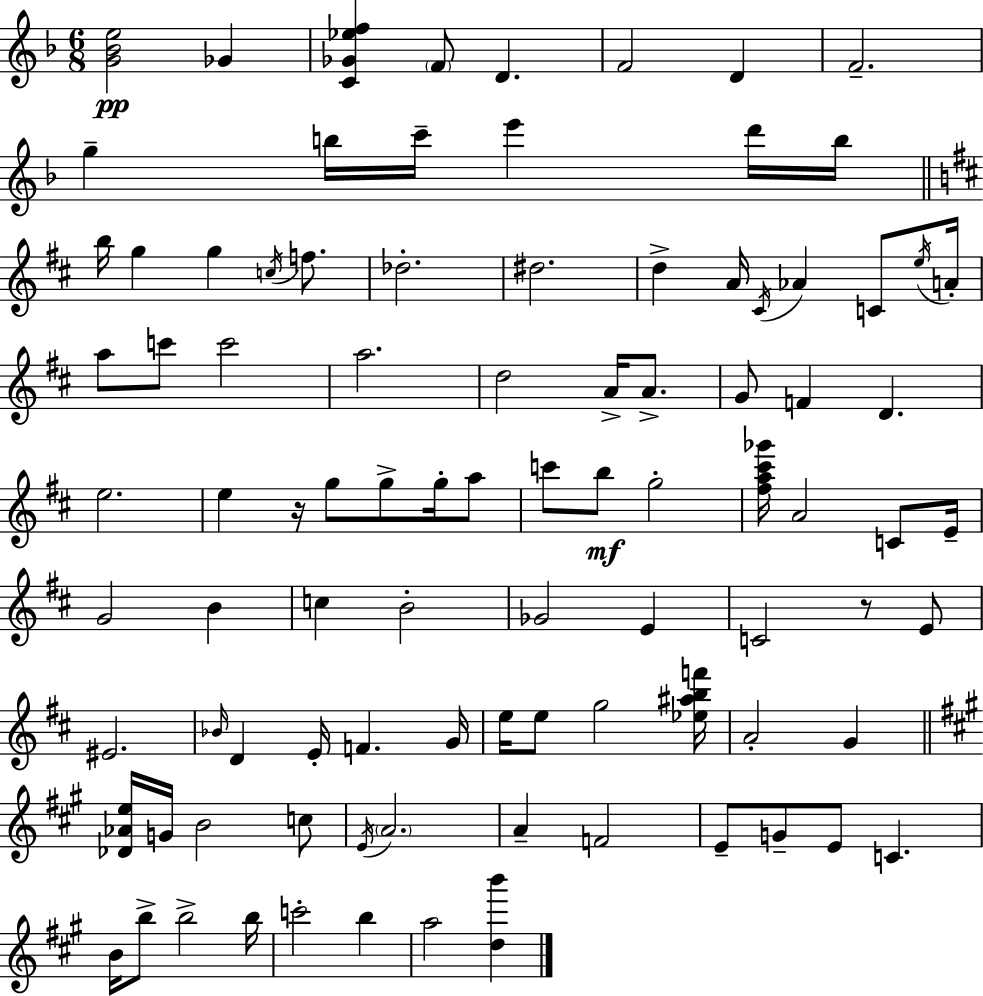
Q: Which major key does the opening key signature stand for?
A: F major